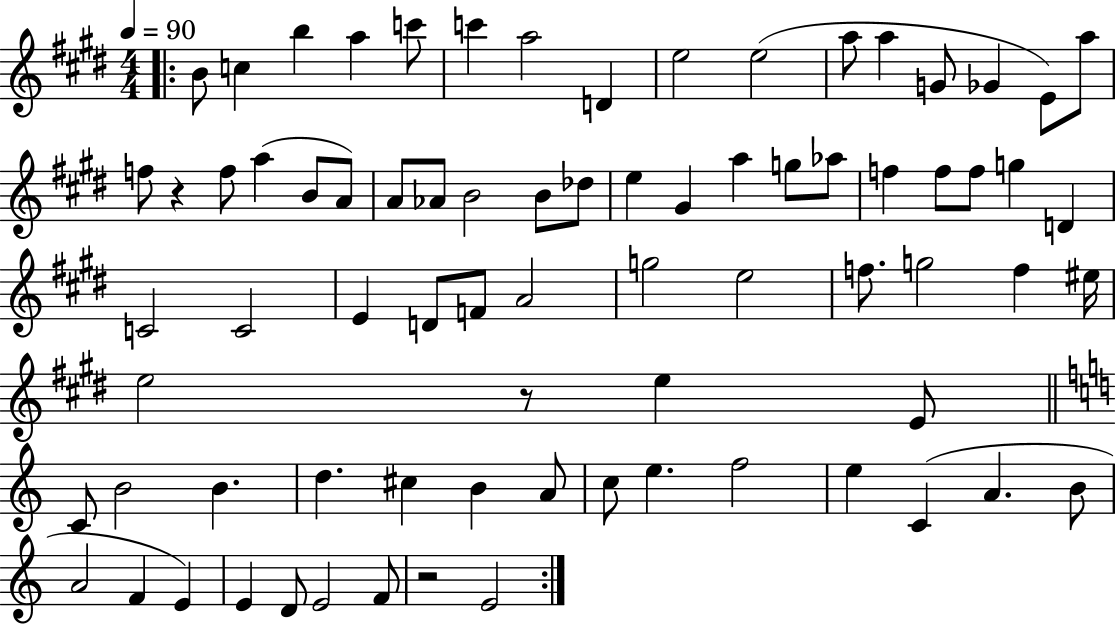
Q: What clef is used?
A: treble